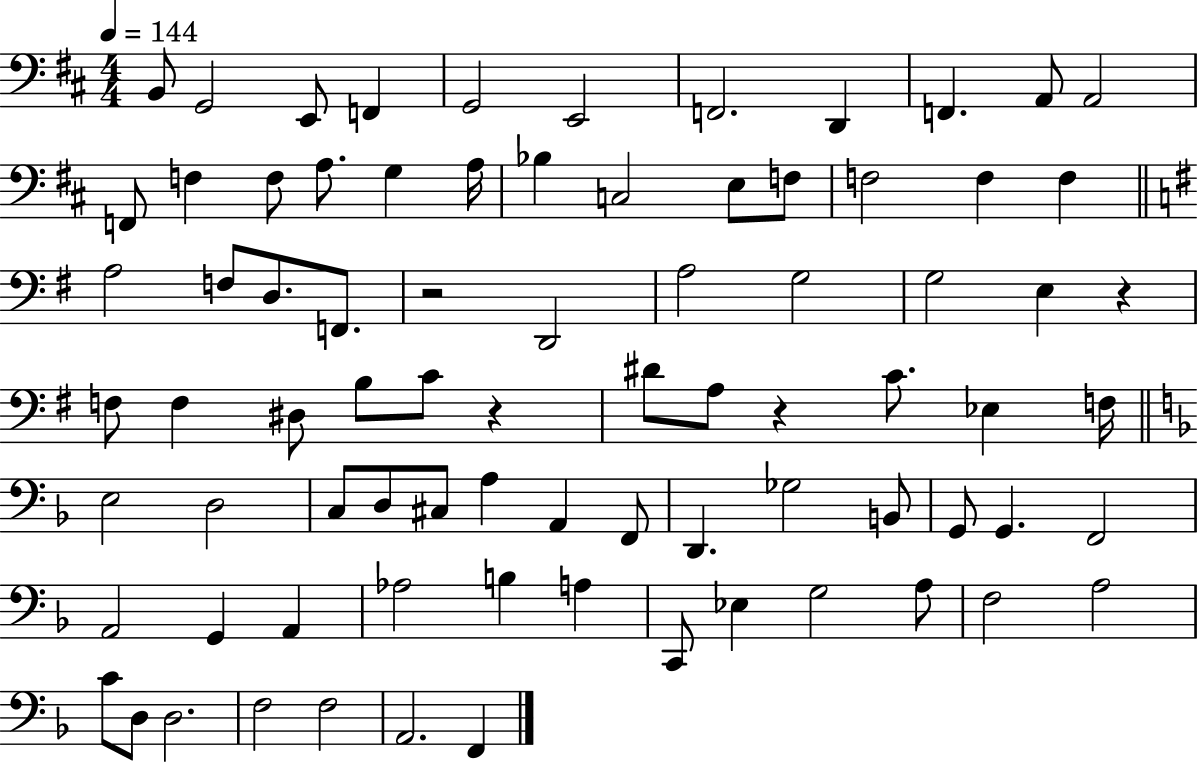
X:1
T:
M:4/4
L:1/8
Q:1/4=144
K:D clef=bass
B,, G,,4 E,, =F,,2 | G,,4 E,,4 | =F,,6 D,,2 | =F,,3 A,, A,,4 |
=F,, =F,2 =F, A,3/2 G,2 A,/2 | _B,2 =C,4 E, =F, | =F,4 =F,2 =F,2 ||
K:Em clef=bass
A,4 =F, D,3/2 =F,,3/2 | z4 D,,4 | A,4 G,4 | G,4 E,2 z2 |
=F, =F,2 ^D, B, C z2 | ^D A, z2 C3/2 _E,2 =F,/2 ||
K:Dm clef=bass
E,4 D,4 | C, D, ^C, A,2 A,,2 F,, | D,,3 _G,4 =B,, | G,, G,,3 F,,4 |
A,,4 G,,2 A,,2 | _A,4 =B,2 =A,2 | C,, _E,2 G,4 A, | F,4 A,4 |
C D, D,6 | F,4 F,4 | A,,6 F,,2 |]